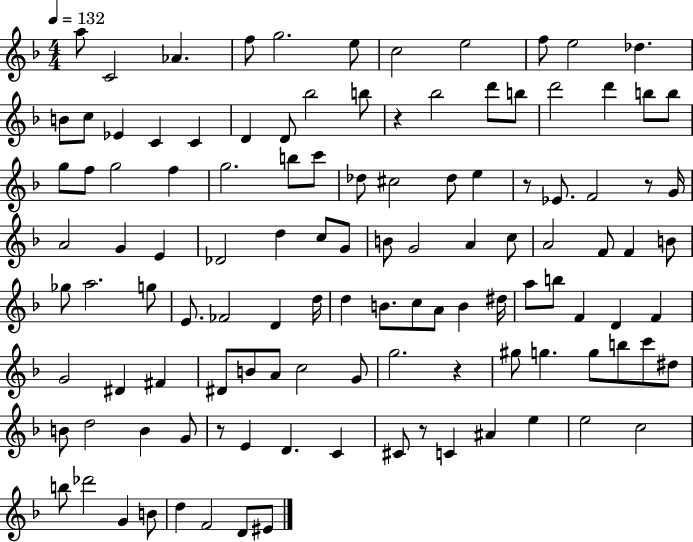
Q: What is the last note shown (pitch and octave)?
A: E#4